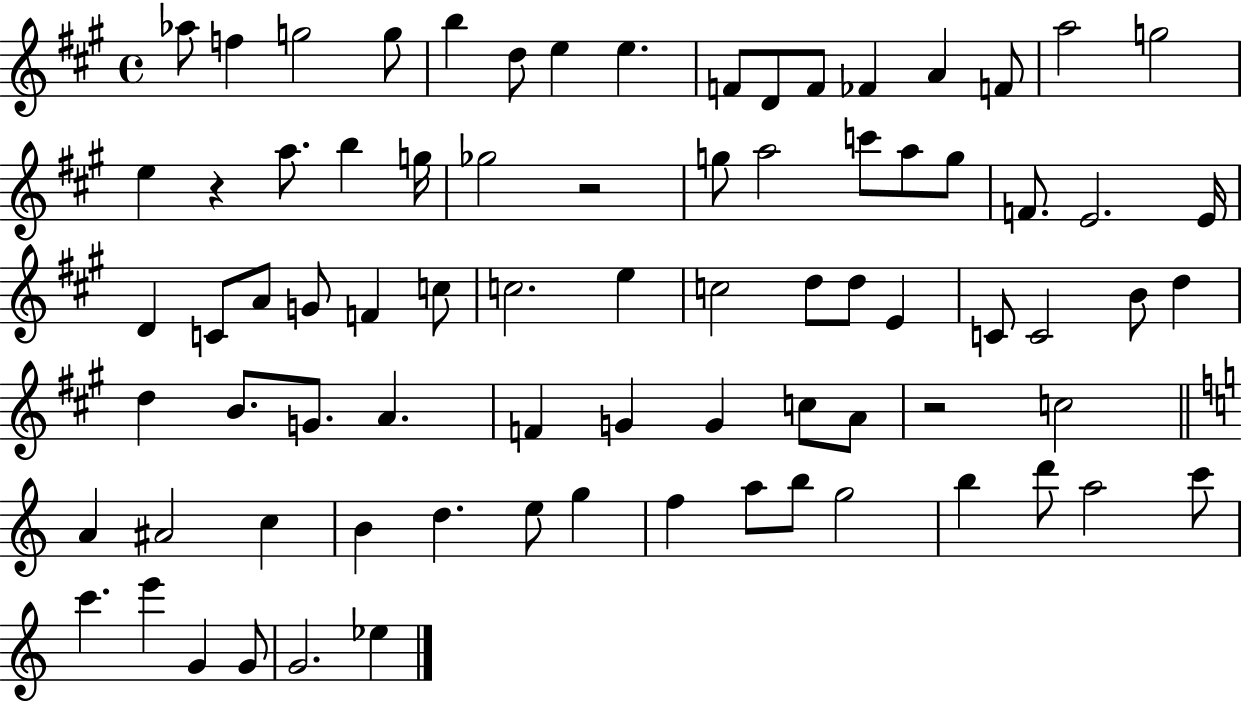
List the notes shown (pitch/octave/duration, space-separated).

Ab5/e F5/q G5/h G5/e B5/q D5/e E5/q E5/q. F4/e D4/e F4/e Fb4/q A4/q F4/e A5/h G5/h E5/q R/q A5/e. B5/q G5/s Gb5/h R/h G5/e A5/h C6/e A5/e G5/e F4/e. E4/h. E4/s D4/q C4/e A4/e G4/e F4/q C5/e C5/h. E5/q C5/h D5/e D5/e E4/q C4/e C4/h B4/e D5/q D5/q B4/e. G4/e. A4/q. F4/q G4/q G4/q C5/e A4/e R/h C5/h A4/q A#4/h C5/q B4/q D5/q. E5/e G5/q F5/q A5/e B5/e G5/h B5/q D6/e A5/h C6/e C6/q. E6/q G4/q G4/e G4/h. Eb5/q